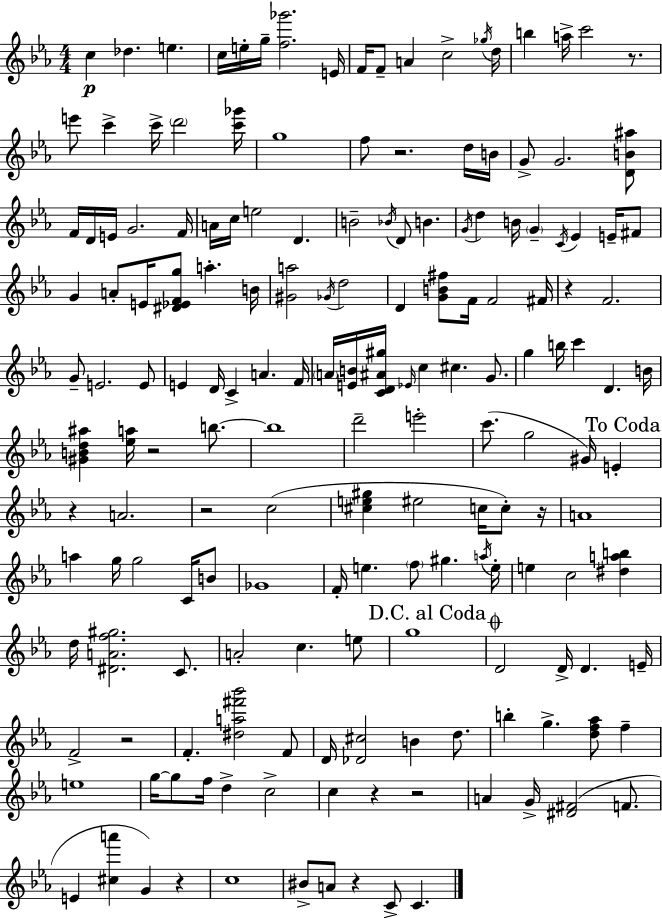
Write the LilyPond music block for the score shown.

{
  \clef treble
  \numericTimeSignature
  \time 4/4
  \key c \minor
  c''4\p des''4. e''4. | c''16 e''16-. g''16-- <f'' ges'''>2. e'16 | f'16 f'8-- a'4 c''2-> \acciaccatura { ges''16 } d''16 | b''4 a''16-> c'''2 r8. | \break e'''8 c'''4-> c'''16-> \parenthesize d'''2 <c''' ges'''>16 | g''1 | f''8 r2. d''16 b'16 | g'8-> g'2. <d' b' ais''>8 | \break f'16 d'16 e'16 g'2. f'16 | a'16 c''16 e''2 d'4. | b'2-- \acciaccatura { bes'16 } d'8 b'4. | \acciaccatura { g'16 } d''4 b'16 \parenthesize g'4-- \acciaccatura { c'16 } ees'4 e'16-- fis'8 | \break g'4 a'8-. e'16 <dis' ees' f' g''>8 a''4.-. b'16 | <gis' a''>2 \acciaccatura { ges'16 } d''2 | d'4 <g' b' fis''>8 f'16 f'2 fis'16 | r4 f'2. | \break g'8-- e'2. e'8 | e'4 d'16 c'4-> a'4. f'16 | \parenthesize a'16 <e' b'>16 <c' d' ais' gis''>16 \grace { ees'16 } c''4 cis''4. g'8. | g''4 b''16 c'''4 d'4. b'16 | \break <gis' b' d'' ais''>4 <ees'' a''>16 r2 b''8.~ | b''1 | d'''2-- e'''2-. | c'''8.( g''2 gis'16) e'4-. | \break \once \override Score.RehearsalMark.break-visibility = #begin-of-line-invisible \once \override Score.RehearsalMark.self-alignment-X = #RIGHT \mark "To Coda" r4 a'2. | r2 c''2( | <cis'' e'' gis''>4 eis''2 c''16 c''8-.) r16 | a'1 | \break a''4 g''16 g''2 c'16 b'8 | ges'1 | f'16-. e''4. \parenthesize f''8 gis''4. \acciaccatura { a''16 } e''16-. | e''4 c''2 <dis'' a'' b''>4 | \break d''16 <dis' a' f'' gis''>2. c'8. | a'2-. c''4. e''8 | g''1 | \once \override Score.RehearsalMark.break-visibility = #begin-of-line-invisible \once \override Score.RehearsalMark.self-alignment-X = #RIGHT \mark "D.C. al Coda" <>^\markup { \musicglyph "scripts.coda" } d'2 d'16-> d'4. e'16-- | \break f'2-> r2 | f'4.-. <dis'' a'' fis''' bes'''>2 f'8 | d'16 <des' cis''>2 b'4 d''8. | b''4-. g''4.-> <d'' f'' aes''>8 f''4-- | \break e''1 | g''16~ g''8 f''16 d''4-> c''2-> | c''4 r4 r2 | a'4 g'16-> <dis' fis'>2( f'8. | \break e'4 <cis'' a'''>4 g'4) r4 | c''1 | bis'8-> a'8 r4 c'8-> c'4. | \bar "|."
}